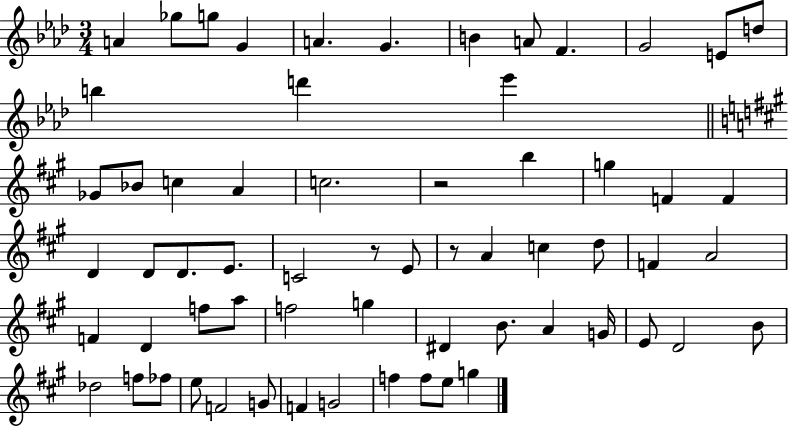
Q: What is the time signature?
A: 3/4